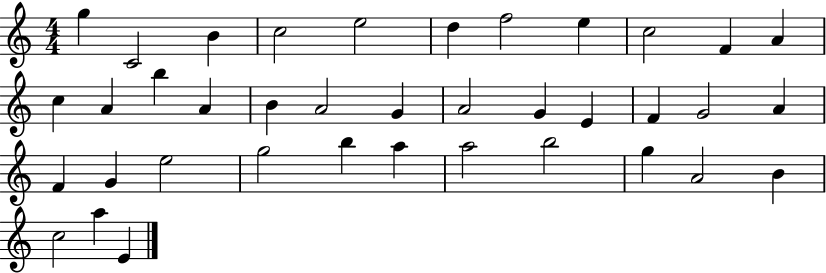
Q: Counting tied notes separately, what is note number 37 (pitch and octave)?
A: A5